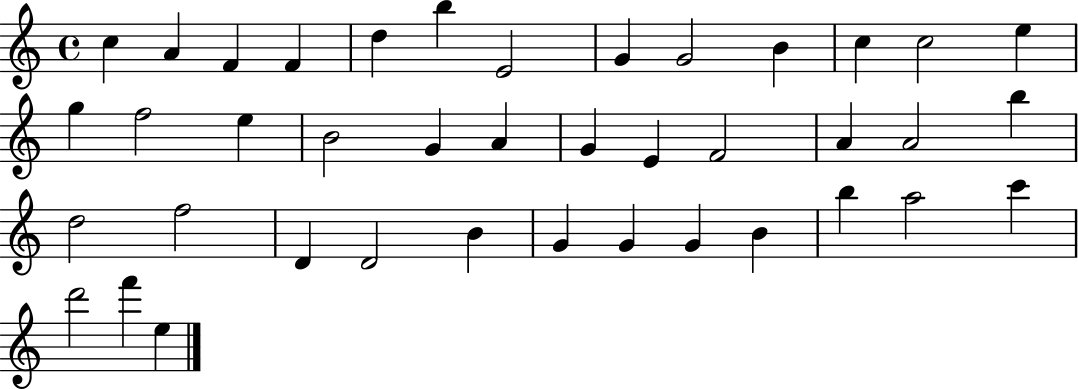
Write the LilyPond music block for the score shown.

{
  \clef treble
  \time 4/4
  \defaultTimeSignature
  \key c \major
  c''4 a'4 f'4 f'4 | d''4 b''4 e'2 | g'4 g'2 b'4 | c''4 c''2 e''4 | \break g''4 f''2 e''4 | b'2 g'4 a'4 | g'4 e'4 f'2 | a'4 a'2 b''4 | \break d''2 f''2 | d'4 d'2 b'4 | g'4 g'4 g'4 b'4 | b''4 a''2 c'''4 | \break d'''2 f'''4 e''4 | \bar "|."
}